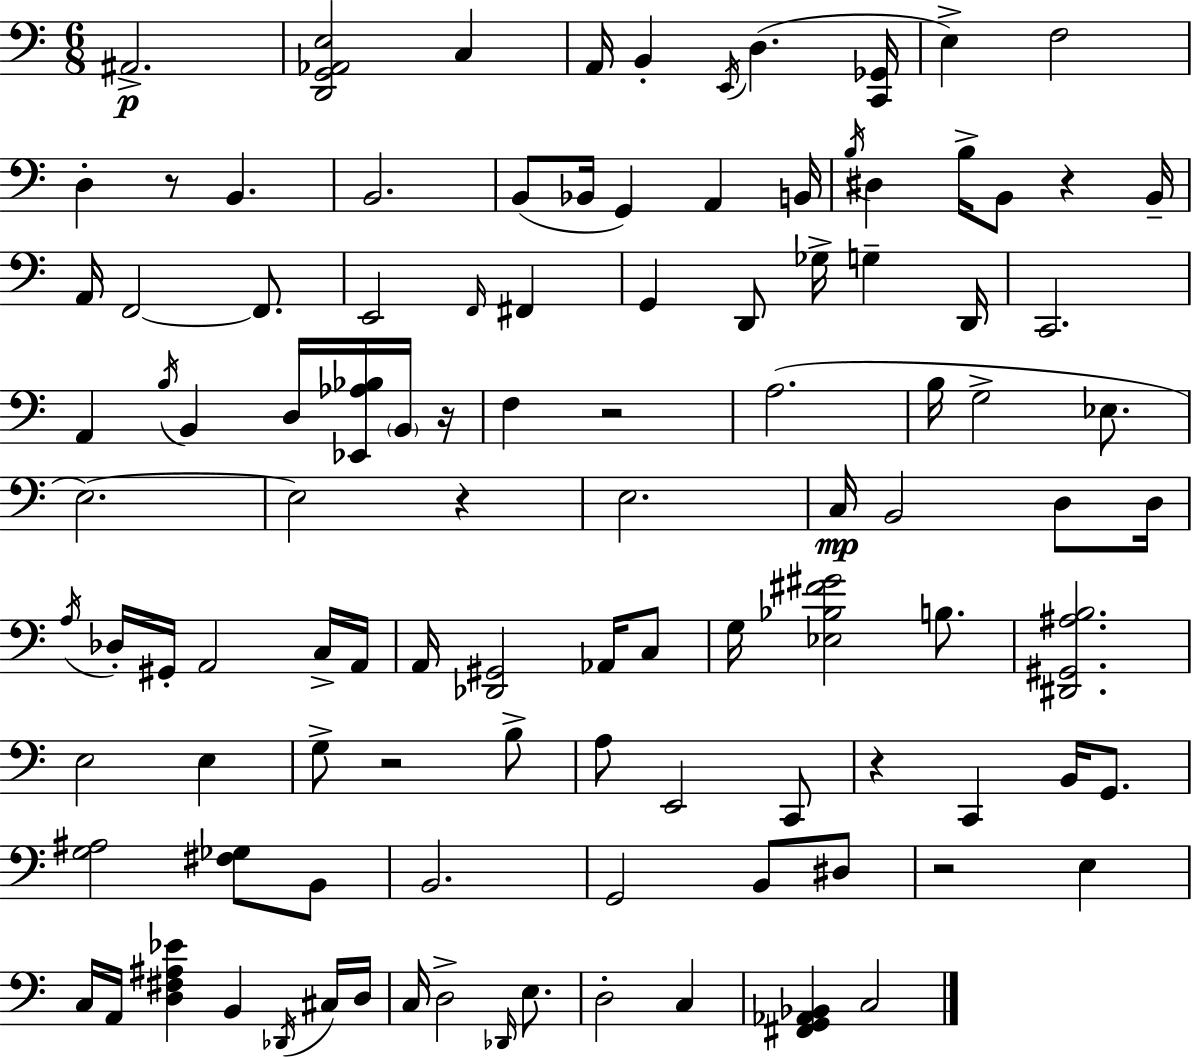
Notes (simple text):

A#2/h. [D2,G2,Ab2,E3]/h C3/q A2/s B2/q {E2/s} D3/q. [C2,Gb2]/s E3/q F3/h D3/q R/e B2/q. B2/h. B2/e Bb2/s G2/q A2/q B2/s {B3/s} D#3/q B3/s B2/e R/q B2/s A2/s F2/h F2/e. E2/h {F2/s} F#2/q G2/q D2/e Gb3/s G3/q D2/s C2/h. A2/q {B3/s} B2/q D3/s [Eb2,Ab3,Bb3]/s B2/s R/s F3/q R/h A3/h. B3/s G3/h Eb3/e. E3/h. E3/h R/q E3/h. C3/s B2/h D3/e D3/s {A3/s} Db3/s G#2/s A2/h C3/s A2/s A2/s [Db2,G#2]/h Ab2/s C3/e G3/s [Eb3,Bb3,F#4,G#4]/h B3/e. [D#2,G#2,A#3,B3]/h. E3/h E3/q G3/e R/h B3/e A3/e E2/h C2/e R/q C2/q B2/s G2/e. [G3,A#3]/h [F#3,Gb3]/e B2/e B2/h. G2/h B2/e D#3/e R/h E3/q C3/s A2/s [D3,F#3,A#3,Eb4]/q B2/q {Db2/s} C#3/s D3/s C3/s D3/h {Db2/s} E3/e. D3/h C3/q [F#2,G2,Ab2,Bb2]/q C3/h